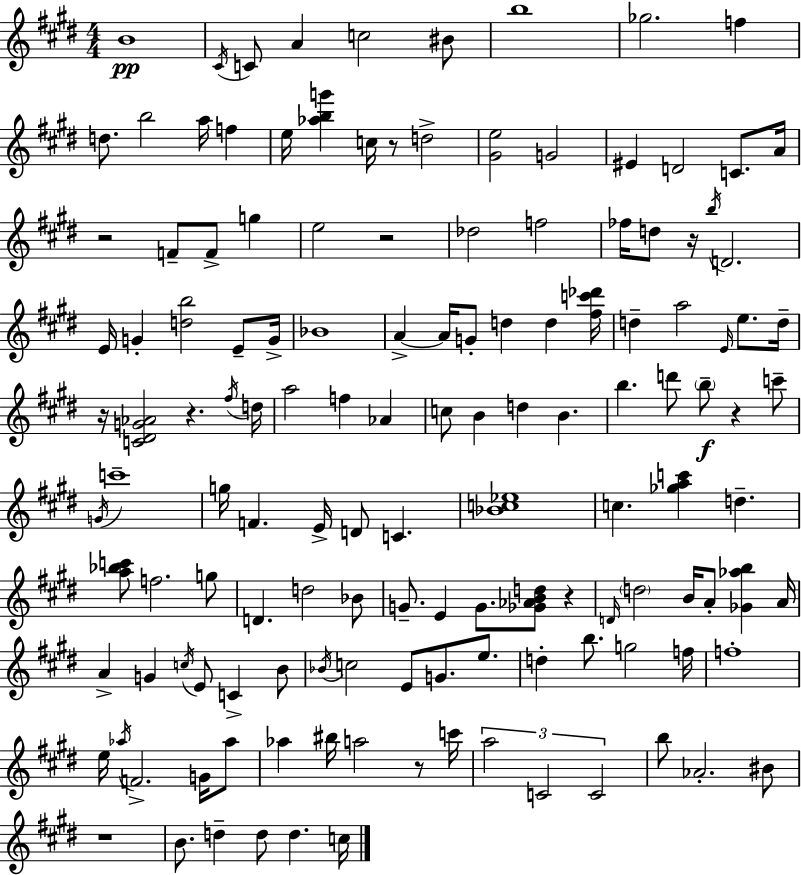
{
  \clef treble
  \numericTimeSignature
  \time 4/4
  \key e \major
  b'1\pp | \acciaccatura { cis'16 } c'8 a'4 c''2 bis'8 | b''1 | ges''2. f''4 | \break d''8. b''2 a''16 f''4 | e''16 <aes'' b'' g'''>4 c''16 r8 d''2-> | <gis' e''>2 g'2 | eis'4 d'2 c'8. a'16 | \break r2 f'8-- f'8-> g''4 | e''2 r2 | des''2 f''2 | fes''16 d''8 r16 \acciaccatura { b''16 } d'2. | \break e'16 g'4-. <d'' b''>2 e'8-- g'16-> | bes'1 | a'4->~ a'16 g'8-. d''4 d''4 <fis'' c''' des'''>16 | d''4-- a''2 \grace { e'16 } e''8. d''16-- | \break r16 <c' dis' g' aes'>2 r4. \acciaccatura { fis''16 } d''16 | a''2 f''4 aes'4 | c''8 b'4 d''4 b'4. | b''4. d'''8 \parenthesize b''8--\f r4 c'''8-- | \break \acciaccatura { g'16 } c'''1-- | g''16 f'4. e'16-> d'8 c'4. | <bes' c'' ees''>1 | c''4. <ges'' a'' c'''>4 d''4.-- | \break <a'' bes'' c'''>8 f''2. g''8 | d'4. d''2 bes'8 | g'8.-- e'4 g'8. <ges' aes' b' d''>8 r4 | \grace { d'16 } \parenthesize d''2 b'16 a'8-. <ges' aes'' b''>4 a'16 | \break a'4-> g'4 \acciaccatura { c''16 } e'8 c'4-> b'8 | \acciaccatura { bes'16 } c''2 e'8 g'8. e''8. | d''4-. b''8. g''2 f''16 | f''1-. | \break e''16 \acciaccatura { aes''16 } f'2.-> g'16 aes''8 | aes''4 bis''16 a''2 r8 c'''16 | \tuplet 3/2 { a''2 c'2 c'2 } | b''8 aes'2.-. bis'8 | \break r1 | b'8. d''4-- d''8 d''4. c''16 | \bar "|."
}